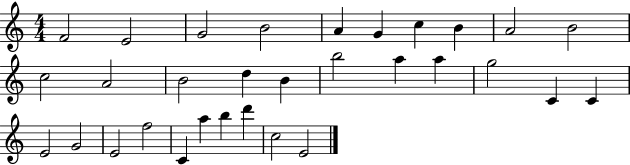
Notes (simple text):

F4/h E4/h G4/h B4/h A4/q G4/q C5/q B4/q A4/h B4/h C5/h A4/h B4/h D5/q B4/q B5/h A5/q A5/q G5/h C4/q C4/q E4/h G4/h E4/h F5/h C4/q A5/q B5/q D6/q C5/h E4/h